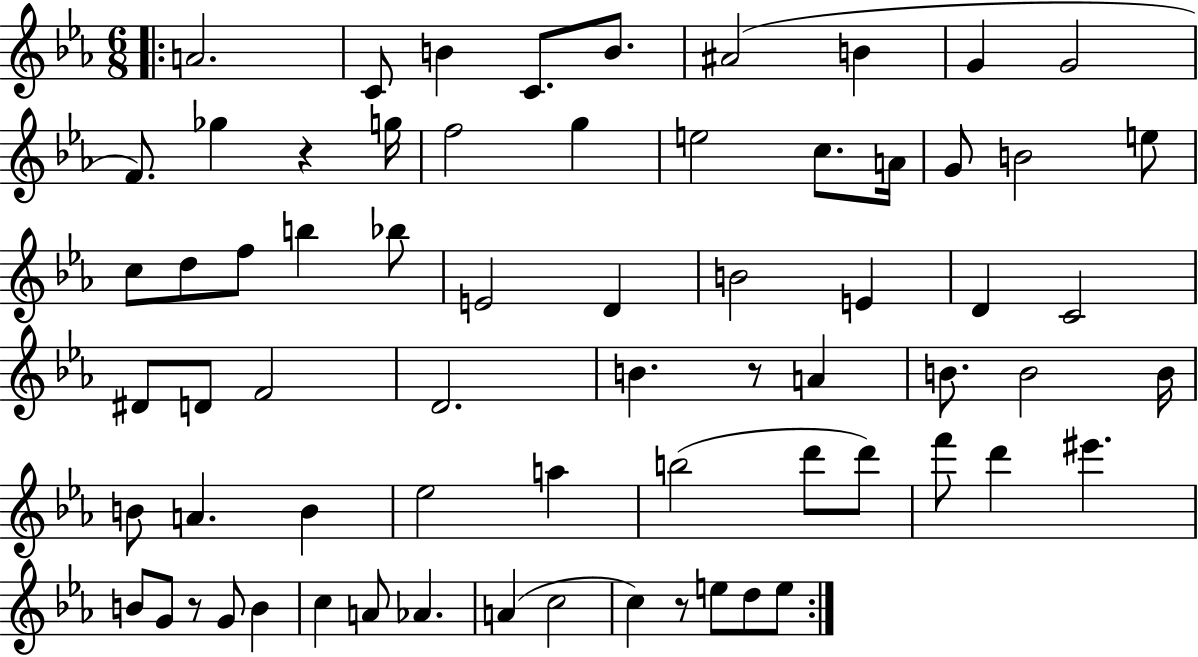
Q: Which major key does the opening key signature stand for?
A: Eb major